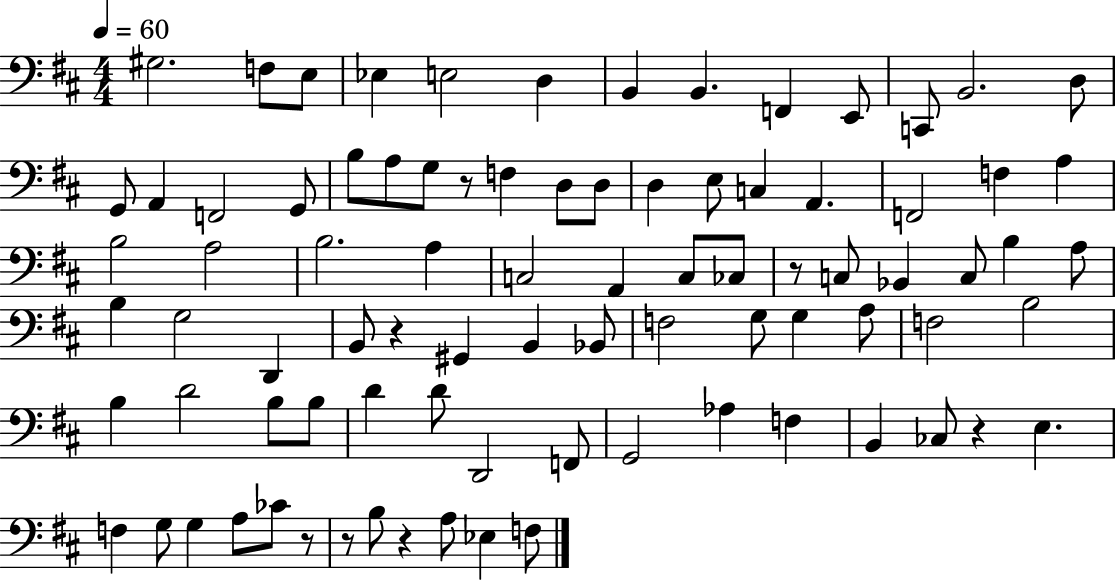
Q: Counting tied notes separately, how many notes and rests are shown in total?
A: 86